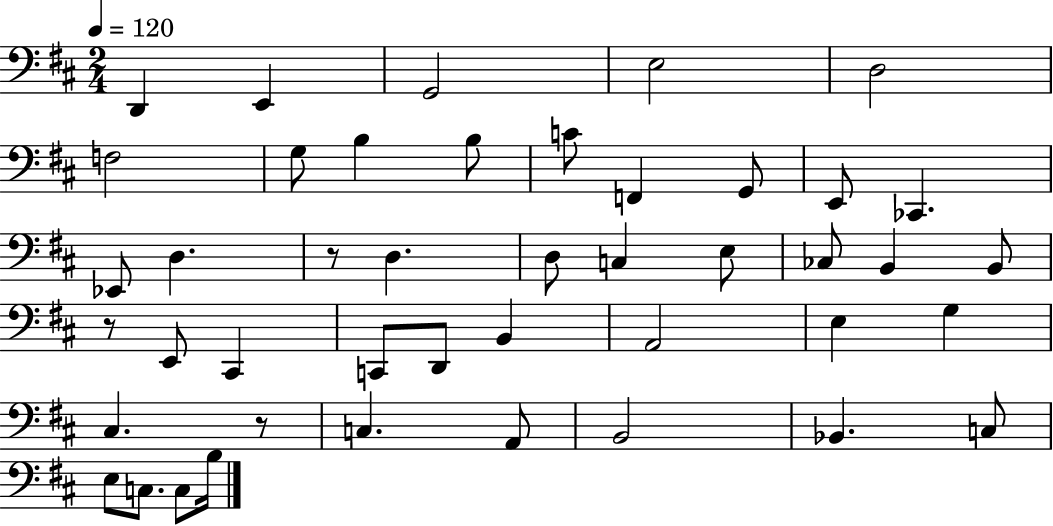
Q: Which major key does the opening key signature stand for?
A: D major